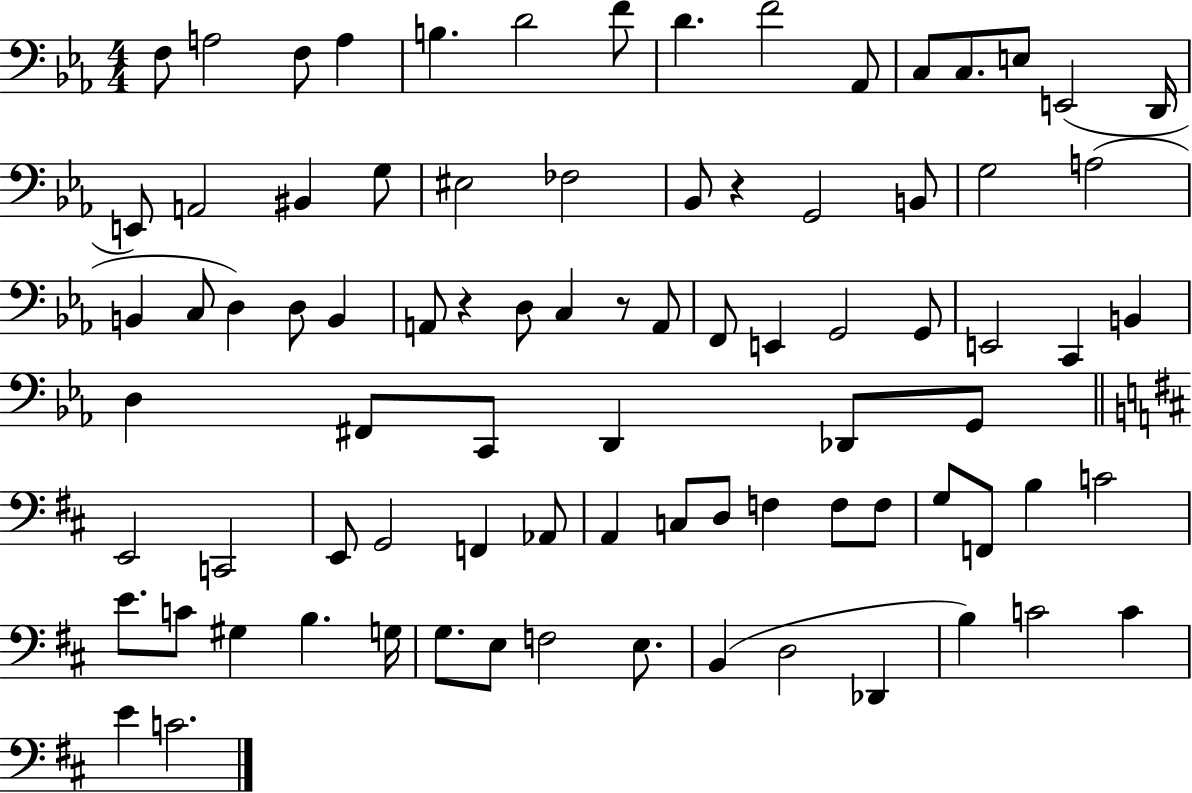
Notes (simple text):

F3/e A3/h F3/e A3/q B3/q. D4/h F4/e D4/q. F4/h Ab2/e C3/e C3/e. E3/e E2/h D2/s E2/e A2/h B#2/q G3/e E#3/h Fb3/h Bb2/e R/q G2/h B2/e G3/h A3/h B2/q C3/e D3/q D3/e B2/q A2/e R/q D3/e C3/q R/e A2/e F2/e E2/q G2/h G2/e E2/h C2/q B2/q D3/q F#2/e C2/e D2/q Db2/e G2/e E2/h C2/h E2/e G2/h F2/q Ab2/e A2/q C3/e D3/e F3/q F3/e F3/e G3/e F2/e B3/q C4/h E4/e. C4/e G#3/q B3/q. G3/s G3/e. E3/e F3/h E3/e. B2/q D3/h Db2/q B3/q C4/h C4/q E4/q C4/h.